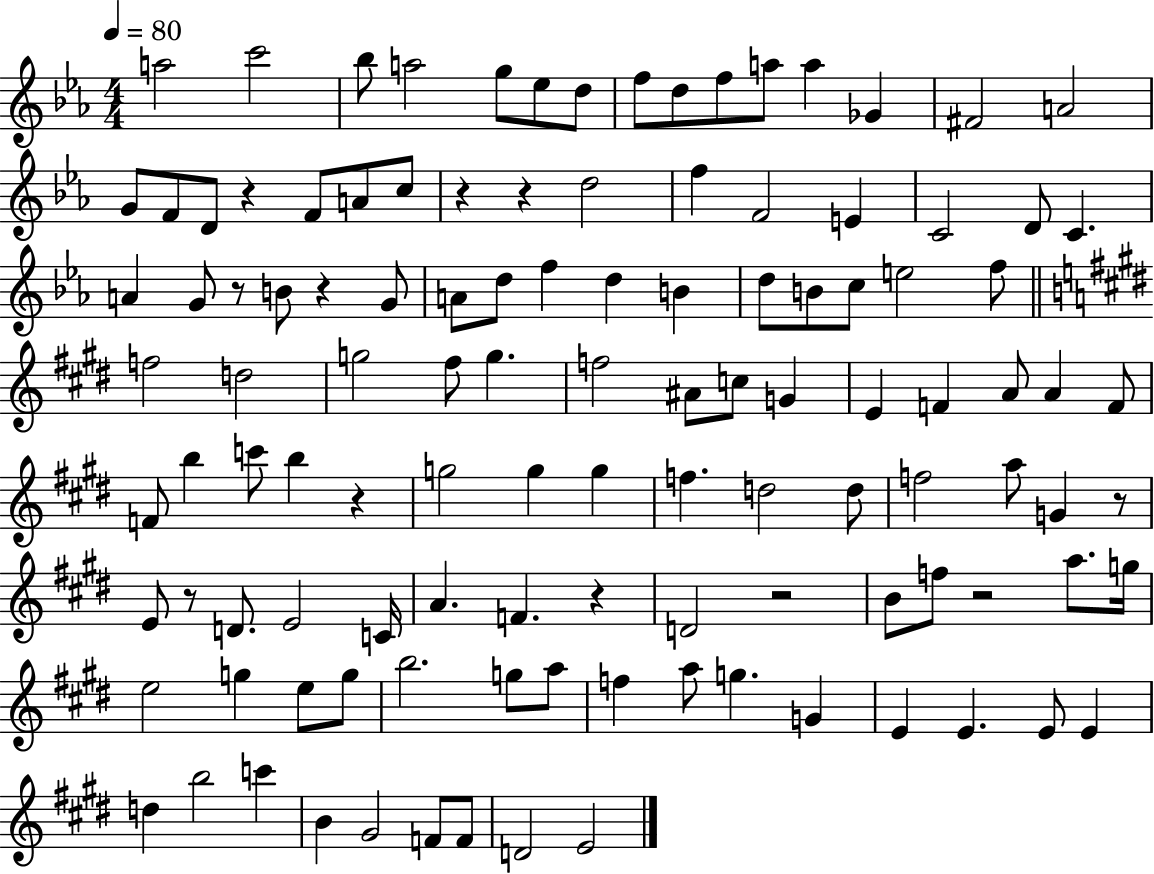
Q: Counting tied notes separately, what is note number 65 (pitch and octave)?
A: D5